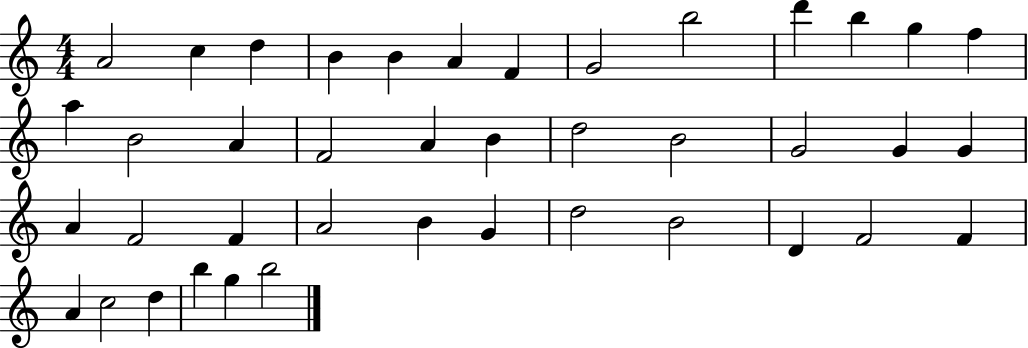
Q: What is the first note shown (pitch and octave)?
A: A4